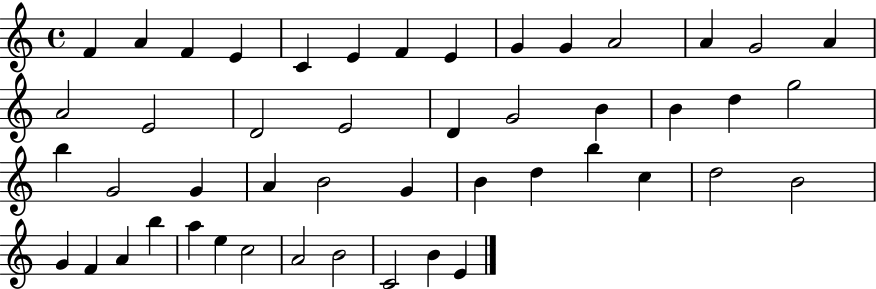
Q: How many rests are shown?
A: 0